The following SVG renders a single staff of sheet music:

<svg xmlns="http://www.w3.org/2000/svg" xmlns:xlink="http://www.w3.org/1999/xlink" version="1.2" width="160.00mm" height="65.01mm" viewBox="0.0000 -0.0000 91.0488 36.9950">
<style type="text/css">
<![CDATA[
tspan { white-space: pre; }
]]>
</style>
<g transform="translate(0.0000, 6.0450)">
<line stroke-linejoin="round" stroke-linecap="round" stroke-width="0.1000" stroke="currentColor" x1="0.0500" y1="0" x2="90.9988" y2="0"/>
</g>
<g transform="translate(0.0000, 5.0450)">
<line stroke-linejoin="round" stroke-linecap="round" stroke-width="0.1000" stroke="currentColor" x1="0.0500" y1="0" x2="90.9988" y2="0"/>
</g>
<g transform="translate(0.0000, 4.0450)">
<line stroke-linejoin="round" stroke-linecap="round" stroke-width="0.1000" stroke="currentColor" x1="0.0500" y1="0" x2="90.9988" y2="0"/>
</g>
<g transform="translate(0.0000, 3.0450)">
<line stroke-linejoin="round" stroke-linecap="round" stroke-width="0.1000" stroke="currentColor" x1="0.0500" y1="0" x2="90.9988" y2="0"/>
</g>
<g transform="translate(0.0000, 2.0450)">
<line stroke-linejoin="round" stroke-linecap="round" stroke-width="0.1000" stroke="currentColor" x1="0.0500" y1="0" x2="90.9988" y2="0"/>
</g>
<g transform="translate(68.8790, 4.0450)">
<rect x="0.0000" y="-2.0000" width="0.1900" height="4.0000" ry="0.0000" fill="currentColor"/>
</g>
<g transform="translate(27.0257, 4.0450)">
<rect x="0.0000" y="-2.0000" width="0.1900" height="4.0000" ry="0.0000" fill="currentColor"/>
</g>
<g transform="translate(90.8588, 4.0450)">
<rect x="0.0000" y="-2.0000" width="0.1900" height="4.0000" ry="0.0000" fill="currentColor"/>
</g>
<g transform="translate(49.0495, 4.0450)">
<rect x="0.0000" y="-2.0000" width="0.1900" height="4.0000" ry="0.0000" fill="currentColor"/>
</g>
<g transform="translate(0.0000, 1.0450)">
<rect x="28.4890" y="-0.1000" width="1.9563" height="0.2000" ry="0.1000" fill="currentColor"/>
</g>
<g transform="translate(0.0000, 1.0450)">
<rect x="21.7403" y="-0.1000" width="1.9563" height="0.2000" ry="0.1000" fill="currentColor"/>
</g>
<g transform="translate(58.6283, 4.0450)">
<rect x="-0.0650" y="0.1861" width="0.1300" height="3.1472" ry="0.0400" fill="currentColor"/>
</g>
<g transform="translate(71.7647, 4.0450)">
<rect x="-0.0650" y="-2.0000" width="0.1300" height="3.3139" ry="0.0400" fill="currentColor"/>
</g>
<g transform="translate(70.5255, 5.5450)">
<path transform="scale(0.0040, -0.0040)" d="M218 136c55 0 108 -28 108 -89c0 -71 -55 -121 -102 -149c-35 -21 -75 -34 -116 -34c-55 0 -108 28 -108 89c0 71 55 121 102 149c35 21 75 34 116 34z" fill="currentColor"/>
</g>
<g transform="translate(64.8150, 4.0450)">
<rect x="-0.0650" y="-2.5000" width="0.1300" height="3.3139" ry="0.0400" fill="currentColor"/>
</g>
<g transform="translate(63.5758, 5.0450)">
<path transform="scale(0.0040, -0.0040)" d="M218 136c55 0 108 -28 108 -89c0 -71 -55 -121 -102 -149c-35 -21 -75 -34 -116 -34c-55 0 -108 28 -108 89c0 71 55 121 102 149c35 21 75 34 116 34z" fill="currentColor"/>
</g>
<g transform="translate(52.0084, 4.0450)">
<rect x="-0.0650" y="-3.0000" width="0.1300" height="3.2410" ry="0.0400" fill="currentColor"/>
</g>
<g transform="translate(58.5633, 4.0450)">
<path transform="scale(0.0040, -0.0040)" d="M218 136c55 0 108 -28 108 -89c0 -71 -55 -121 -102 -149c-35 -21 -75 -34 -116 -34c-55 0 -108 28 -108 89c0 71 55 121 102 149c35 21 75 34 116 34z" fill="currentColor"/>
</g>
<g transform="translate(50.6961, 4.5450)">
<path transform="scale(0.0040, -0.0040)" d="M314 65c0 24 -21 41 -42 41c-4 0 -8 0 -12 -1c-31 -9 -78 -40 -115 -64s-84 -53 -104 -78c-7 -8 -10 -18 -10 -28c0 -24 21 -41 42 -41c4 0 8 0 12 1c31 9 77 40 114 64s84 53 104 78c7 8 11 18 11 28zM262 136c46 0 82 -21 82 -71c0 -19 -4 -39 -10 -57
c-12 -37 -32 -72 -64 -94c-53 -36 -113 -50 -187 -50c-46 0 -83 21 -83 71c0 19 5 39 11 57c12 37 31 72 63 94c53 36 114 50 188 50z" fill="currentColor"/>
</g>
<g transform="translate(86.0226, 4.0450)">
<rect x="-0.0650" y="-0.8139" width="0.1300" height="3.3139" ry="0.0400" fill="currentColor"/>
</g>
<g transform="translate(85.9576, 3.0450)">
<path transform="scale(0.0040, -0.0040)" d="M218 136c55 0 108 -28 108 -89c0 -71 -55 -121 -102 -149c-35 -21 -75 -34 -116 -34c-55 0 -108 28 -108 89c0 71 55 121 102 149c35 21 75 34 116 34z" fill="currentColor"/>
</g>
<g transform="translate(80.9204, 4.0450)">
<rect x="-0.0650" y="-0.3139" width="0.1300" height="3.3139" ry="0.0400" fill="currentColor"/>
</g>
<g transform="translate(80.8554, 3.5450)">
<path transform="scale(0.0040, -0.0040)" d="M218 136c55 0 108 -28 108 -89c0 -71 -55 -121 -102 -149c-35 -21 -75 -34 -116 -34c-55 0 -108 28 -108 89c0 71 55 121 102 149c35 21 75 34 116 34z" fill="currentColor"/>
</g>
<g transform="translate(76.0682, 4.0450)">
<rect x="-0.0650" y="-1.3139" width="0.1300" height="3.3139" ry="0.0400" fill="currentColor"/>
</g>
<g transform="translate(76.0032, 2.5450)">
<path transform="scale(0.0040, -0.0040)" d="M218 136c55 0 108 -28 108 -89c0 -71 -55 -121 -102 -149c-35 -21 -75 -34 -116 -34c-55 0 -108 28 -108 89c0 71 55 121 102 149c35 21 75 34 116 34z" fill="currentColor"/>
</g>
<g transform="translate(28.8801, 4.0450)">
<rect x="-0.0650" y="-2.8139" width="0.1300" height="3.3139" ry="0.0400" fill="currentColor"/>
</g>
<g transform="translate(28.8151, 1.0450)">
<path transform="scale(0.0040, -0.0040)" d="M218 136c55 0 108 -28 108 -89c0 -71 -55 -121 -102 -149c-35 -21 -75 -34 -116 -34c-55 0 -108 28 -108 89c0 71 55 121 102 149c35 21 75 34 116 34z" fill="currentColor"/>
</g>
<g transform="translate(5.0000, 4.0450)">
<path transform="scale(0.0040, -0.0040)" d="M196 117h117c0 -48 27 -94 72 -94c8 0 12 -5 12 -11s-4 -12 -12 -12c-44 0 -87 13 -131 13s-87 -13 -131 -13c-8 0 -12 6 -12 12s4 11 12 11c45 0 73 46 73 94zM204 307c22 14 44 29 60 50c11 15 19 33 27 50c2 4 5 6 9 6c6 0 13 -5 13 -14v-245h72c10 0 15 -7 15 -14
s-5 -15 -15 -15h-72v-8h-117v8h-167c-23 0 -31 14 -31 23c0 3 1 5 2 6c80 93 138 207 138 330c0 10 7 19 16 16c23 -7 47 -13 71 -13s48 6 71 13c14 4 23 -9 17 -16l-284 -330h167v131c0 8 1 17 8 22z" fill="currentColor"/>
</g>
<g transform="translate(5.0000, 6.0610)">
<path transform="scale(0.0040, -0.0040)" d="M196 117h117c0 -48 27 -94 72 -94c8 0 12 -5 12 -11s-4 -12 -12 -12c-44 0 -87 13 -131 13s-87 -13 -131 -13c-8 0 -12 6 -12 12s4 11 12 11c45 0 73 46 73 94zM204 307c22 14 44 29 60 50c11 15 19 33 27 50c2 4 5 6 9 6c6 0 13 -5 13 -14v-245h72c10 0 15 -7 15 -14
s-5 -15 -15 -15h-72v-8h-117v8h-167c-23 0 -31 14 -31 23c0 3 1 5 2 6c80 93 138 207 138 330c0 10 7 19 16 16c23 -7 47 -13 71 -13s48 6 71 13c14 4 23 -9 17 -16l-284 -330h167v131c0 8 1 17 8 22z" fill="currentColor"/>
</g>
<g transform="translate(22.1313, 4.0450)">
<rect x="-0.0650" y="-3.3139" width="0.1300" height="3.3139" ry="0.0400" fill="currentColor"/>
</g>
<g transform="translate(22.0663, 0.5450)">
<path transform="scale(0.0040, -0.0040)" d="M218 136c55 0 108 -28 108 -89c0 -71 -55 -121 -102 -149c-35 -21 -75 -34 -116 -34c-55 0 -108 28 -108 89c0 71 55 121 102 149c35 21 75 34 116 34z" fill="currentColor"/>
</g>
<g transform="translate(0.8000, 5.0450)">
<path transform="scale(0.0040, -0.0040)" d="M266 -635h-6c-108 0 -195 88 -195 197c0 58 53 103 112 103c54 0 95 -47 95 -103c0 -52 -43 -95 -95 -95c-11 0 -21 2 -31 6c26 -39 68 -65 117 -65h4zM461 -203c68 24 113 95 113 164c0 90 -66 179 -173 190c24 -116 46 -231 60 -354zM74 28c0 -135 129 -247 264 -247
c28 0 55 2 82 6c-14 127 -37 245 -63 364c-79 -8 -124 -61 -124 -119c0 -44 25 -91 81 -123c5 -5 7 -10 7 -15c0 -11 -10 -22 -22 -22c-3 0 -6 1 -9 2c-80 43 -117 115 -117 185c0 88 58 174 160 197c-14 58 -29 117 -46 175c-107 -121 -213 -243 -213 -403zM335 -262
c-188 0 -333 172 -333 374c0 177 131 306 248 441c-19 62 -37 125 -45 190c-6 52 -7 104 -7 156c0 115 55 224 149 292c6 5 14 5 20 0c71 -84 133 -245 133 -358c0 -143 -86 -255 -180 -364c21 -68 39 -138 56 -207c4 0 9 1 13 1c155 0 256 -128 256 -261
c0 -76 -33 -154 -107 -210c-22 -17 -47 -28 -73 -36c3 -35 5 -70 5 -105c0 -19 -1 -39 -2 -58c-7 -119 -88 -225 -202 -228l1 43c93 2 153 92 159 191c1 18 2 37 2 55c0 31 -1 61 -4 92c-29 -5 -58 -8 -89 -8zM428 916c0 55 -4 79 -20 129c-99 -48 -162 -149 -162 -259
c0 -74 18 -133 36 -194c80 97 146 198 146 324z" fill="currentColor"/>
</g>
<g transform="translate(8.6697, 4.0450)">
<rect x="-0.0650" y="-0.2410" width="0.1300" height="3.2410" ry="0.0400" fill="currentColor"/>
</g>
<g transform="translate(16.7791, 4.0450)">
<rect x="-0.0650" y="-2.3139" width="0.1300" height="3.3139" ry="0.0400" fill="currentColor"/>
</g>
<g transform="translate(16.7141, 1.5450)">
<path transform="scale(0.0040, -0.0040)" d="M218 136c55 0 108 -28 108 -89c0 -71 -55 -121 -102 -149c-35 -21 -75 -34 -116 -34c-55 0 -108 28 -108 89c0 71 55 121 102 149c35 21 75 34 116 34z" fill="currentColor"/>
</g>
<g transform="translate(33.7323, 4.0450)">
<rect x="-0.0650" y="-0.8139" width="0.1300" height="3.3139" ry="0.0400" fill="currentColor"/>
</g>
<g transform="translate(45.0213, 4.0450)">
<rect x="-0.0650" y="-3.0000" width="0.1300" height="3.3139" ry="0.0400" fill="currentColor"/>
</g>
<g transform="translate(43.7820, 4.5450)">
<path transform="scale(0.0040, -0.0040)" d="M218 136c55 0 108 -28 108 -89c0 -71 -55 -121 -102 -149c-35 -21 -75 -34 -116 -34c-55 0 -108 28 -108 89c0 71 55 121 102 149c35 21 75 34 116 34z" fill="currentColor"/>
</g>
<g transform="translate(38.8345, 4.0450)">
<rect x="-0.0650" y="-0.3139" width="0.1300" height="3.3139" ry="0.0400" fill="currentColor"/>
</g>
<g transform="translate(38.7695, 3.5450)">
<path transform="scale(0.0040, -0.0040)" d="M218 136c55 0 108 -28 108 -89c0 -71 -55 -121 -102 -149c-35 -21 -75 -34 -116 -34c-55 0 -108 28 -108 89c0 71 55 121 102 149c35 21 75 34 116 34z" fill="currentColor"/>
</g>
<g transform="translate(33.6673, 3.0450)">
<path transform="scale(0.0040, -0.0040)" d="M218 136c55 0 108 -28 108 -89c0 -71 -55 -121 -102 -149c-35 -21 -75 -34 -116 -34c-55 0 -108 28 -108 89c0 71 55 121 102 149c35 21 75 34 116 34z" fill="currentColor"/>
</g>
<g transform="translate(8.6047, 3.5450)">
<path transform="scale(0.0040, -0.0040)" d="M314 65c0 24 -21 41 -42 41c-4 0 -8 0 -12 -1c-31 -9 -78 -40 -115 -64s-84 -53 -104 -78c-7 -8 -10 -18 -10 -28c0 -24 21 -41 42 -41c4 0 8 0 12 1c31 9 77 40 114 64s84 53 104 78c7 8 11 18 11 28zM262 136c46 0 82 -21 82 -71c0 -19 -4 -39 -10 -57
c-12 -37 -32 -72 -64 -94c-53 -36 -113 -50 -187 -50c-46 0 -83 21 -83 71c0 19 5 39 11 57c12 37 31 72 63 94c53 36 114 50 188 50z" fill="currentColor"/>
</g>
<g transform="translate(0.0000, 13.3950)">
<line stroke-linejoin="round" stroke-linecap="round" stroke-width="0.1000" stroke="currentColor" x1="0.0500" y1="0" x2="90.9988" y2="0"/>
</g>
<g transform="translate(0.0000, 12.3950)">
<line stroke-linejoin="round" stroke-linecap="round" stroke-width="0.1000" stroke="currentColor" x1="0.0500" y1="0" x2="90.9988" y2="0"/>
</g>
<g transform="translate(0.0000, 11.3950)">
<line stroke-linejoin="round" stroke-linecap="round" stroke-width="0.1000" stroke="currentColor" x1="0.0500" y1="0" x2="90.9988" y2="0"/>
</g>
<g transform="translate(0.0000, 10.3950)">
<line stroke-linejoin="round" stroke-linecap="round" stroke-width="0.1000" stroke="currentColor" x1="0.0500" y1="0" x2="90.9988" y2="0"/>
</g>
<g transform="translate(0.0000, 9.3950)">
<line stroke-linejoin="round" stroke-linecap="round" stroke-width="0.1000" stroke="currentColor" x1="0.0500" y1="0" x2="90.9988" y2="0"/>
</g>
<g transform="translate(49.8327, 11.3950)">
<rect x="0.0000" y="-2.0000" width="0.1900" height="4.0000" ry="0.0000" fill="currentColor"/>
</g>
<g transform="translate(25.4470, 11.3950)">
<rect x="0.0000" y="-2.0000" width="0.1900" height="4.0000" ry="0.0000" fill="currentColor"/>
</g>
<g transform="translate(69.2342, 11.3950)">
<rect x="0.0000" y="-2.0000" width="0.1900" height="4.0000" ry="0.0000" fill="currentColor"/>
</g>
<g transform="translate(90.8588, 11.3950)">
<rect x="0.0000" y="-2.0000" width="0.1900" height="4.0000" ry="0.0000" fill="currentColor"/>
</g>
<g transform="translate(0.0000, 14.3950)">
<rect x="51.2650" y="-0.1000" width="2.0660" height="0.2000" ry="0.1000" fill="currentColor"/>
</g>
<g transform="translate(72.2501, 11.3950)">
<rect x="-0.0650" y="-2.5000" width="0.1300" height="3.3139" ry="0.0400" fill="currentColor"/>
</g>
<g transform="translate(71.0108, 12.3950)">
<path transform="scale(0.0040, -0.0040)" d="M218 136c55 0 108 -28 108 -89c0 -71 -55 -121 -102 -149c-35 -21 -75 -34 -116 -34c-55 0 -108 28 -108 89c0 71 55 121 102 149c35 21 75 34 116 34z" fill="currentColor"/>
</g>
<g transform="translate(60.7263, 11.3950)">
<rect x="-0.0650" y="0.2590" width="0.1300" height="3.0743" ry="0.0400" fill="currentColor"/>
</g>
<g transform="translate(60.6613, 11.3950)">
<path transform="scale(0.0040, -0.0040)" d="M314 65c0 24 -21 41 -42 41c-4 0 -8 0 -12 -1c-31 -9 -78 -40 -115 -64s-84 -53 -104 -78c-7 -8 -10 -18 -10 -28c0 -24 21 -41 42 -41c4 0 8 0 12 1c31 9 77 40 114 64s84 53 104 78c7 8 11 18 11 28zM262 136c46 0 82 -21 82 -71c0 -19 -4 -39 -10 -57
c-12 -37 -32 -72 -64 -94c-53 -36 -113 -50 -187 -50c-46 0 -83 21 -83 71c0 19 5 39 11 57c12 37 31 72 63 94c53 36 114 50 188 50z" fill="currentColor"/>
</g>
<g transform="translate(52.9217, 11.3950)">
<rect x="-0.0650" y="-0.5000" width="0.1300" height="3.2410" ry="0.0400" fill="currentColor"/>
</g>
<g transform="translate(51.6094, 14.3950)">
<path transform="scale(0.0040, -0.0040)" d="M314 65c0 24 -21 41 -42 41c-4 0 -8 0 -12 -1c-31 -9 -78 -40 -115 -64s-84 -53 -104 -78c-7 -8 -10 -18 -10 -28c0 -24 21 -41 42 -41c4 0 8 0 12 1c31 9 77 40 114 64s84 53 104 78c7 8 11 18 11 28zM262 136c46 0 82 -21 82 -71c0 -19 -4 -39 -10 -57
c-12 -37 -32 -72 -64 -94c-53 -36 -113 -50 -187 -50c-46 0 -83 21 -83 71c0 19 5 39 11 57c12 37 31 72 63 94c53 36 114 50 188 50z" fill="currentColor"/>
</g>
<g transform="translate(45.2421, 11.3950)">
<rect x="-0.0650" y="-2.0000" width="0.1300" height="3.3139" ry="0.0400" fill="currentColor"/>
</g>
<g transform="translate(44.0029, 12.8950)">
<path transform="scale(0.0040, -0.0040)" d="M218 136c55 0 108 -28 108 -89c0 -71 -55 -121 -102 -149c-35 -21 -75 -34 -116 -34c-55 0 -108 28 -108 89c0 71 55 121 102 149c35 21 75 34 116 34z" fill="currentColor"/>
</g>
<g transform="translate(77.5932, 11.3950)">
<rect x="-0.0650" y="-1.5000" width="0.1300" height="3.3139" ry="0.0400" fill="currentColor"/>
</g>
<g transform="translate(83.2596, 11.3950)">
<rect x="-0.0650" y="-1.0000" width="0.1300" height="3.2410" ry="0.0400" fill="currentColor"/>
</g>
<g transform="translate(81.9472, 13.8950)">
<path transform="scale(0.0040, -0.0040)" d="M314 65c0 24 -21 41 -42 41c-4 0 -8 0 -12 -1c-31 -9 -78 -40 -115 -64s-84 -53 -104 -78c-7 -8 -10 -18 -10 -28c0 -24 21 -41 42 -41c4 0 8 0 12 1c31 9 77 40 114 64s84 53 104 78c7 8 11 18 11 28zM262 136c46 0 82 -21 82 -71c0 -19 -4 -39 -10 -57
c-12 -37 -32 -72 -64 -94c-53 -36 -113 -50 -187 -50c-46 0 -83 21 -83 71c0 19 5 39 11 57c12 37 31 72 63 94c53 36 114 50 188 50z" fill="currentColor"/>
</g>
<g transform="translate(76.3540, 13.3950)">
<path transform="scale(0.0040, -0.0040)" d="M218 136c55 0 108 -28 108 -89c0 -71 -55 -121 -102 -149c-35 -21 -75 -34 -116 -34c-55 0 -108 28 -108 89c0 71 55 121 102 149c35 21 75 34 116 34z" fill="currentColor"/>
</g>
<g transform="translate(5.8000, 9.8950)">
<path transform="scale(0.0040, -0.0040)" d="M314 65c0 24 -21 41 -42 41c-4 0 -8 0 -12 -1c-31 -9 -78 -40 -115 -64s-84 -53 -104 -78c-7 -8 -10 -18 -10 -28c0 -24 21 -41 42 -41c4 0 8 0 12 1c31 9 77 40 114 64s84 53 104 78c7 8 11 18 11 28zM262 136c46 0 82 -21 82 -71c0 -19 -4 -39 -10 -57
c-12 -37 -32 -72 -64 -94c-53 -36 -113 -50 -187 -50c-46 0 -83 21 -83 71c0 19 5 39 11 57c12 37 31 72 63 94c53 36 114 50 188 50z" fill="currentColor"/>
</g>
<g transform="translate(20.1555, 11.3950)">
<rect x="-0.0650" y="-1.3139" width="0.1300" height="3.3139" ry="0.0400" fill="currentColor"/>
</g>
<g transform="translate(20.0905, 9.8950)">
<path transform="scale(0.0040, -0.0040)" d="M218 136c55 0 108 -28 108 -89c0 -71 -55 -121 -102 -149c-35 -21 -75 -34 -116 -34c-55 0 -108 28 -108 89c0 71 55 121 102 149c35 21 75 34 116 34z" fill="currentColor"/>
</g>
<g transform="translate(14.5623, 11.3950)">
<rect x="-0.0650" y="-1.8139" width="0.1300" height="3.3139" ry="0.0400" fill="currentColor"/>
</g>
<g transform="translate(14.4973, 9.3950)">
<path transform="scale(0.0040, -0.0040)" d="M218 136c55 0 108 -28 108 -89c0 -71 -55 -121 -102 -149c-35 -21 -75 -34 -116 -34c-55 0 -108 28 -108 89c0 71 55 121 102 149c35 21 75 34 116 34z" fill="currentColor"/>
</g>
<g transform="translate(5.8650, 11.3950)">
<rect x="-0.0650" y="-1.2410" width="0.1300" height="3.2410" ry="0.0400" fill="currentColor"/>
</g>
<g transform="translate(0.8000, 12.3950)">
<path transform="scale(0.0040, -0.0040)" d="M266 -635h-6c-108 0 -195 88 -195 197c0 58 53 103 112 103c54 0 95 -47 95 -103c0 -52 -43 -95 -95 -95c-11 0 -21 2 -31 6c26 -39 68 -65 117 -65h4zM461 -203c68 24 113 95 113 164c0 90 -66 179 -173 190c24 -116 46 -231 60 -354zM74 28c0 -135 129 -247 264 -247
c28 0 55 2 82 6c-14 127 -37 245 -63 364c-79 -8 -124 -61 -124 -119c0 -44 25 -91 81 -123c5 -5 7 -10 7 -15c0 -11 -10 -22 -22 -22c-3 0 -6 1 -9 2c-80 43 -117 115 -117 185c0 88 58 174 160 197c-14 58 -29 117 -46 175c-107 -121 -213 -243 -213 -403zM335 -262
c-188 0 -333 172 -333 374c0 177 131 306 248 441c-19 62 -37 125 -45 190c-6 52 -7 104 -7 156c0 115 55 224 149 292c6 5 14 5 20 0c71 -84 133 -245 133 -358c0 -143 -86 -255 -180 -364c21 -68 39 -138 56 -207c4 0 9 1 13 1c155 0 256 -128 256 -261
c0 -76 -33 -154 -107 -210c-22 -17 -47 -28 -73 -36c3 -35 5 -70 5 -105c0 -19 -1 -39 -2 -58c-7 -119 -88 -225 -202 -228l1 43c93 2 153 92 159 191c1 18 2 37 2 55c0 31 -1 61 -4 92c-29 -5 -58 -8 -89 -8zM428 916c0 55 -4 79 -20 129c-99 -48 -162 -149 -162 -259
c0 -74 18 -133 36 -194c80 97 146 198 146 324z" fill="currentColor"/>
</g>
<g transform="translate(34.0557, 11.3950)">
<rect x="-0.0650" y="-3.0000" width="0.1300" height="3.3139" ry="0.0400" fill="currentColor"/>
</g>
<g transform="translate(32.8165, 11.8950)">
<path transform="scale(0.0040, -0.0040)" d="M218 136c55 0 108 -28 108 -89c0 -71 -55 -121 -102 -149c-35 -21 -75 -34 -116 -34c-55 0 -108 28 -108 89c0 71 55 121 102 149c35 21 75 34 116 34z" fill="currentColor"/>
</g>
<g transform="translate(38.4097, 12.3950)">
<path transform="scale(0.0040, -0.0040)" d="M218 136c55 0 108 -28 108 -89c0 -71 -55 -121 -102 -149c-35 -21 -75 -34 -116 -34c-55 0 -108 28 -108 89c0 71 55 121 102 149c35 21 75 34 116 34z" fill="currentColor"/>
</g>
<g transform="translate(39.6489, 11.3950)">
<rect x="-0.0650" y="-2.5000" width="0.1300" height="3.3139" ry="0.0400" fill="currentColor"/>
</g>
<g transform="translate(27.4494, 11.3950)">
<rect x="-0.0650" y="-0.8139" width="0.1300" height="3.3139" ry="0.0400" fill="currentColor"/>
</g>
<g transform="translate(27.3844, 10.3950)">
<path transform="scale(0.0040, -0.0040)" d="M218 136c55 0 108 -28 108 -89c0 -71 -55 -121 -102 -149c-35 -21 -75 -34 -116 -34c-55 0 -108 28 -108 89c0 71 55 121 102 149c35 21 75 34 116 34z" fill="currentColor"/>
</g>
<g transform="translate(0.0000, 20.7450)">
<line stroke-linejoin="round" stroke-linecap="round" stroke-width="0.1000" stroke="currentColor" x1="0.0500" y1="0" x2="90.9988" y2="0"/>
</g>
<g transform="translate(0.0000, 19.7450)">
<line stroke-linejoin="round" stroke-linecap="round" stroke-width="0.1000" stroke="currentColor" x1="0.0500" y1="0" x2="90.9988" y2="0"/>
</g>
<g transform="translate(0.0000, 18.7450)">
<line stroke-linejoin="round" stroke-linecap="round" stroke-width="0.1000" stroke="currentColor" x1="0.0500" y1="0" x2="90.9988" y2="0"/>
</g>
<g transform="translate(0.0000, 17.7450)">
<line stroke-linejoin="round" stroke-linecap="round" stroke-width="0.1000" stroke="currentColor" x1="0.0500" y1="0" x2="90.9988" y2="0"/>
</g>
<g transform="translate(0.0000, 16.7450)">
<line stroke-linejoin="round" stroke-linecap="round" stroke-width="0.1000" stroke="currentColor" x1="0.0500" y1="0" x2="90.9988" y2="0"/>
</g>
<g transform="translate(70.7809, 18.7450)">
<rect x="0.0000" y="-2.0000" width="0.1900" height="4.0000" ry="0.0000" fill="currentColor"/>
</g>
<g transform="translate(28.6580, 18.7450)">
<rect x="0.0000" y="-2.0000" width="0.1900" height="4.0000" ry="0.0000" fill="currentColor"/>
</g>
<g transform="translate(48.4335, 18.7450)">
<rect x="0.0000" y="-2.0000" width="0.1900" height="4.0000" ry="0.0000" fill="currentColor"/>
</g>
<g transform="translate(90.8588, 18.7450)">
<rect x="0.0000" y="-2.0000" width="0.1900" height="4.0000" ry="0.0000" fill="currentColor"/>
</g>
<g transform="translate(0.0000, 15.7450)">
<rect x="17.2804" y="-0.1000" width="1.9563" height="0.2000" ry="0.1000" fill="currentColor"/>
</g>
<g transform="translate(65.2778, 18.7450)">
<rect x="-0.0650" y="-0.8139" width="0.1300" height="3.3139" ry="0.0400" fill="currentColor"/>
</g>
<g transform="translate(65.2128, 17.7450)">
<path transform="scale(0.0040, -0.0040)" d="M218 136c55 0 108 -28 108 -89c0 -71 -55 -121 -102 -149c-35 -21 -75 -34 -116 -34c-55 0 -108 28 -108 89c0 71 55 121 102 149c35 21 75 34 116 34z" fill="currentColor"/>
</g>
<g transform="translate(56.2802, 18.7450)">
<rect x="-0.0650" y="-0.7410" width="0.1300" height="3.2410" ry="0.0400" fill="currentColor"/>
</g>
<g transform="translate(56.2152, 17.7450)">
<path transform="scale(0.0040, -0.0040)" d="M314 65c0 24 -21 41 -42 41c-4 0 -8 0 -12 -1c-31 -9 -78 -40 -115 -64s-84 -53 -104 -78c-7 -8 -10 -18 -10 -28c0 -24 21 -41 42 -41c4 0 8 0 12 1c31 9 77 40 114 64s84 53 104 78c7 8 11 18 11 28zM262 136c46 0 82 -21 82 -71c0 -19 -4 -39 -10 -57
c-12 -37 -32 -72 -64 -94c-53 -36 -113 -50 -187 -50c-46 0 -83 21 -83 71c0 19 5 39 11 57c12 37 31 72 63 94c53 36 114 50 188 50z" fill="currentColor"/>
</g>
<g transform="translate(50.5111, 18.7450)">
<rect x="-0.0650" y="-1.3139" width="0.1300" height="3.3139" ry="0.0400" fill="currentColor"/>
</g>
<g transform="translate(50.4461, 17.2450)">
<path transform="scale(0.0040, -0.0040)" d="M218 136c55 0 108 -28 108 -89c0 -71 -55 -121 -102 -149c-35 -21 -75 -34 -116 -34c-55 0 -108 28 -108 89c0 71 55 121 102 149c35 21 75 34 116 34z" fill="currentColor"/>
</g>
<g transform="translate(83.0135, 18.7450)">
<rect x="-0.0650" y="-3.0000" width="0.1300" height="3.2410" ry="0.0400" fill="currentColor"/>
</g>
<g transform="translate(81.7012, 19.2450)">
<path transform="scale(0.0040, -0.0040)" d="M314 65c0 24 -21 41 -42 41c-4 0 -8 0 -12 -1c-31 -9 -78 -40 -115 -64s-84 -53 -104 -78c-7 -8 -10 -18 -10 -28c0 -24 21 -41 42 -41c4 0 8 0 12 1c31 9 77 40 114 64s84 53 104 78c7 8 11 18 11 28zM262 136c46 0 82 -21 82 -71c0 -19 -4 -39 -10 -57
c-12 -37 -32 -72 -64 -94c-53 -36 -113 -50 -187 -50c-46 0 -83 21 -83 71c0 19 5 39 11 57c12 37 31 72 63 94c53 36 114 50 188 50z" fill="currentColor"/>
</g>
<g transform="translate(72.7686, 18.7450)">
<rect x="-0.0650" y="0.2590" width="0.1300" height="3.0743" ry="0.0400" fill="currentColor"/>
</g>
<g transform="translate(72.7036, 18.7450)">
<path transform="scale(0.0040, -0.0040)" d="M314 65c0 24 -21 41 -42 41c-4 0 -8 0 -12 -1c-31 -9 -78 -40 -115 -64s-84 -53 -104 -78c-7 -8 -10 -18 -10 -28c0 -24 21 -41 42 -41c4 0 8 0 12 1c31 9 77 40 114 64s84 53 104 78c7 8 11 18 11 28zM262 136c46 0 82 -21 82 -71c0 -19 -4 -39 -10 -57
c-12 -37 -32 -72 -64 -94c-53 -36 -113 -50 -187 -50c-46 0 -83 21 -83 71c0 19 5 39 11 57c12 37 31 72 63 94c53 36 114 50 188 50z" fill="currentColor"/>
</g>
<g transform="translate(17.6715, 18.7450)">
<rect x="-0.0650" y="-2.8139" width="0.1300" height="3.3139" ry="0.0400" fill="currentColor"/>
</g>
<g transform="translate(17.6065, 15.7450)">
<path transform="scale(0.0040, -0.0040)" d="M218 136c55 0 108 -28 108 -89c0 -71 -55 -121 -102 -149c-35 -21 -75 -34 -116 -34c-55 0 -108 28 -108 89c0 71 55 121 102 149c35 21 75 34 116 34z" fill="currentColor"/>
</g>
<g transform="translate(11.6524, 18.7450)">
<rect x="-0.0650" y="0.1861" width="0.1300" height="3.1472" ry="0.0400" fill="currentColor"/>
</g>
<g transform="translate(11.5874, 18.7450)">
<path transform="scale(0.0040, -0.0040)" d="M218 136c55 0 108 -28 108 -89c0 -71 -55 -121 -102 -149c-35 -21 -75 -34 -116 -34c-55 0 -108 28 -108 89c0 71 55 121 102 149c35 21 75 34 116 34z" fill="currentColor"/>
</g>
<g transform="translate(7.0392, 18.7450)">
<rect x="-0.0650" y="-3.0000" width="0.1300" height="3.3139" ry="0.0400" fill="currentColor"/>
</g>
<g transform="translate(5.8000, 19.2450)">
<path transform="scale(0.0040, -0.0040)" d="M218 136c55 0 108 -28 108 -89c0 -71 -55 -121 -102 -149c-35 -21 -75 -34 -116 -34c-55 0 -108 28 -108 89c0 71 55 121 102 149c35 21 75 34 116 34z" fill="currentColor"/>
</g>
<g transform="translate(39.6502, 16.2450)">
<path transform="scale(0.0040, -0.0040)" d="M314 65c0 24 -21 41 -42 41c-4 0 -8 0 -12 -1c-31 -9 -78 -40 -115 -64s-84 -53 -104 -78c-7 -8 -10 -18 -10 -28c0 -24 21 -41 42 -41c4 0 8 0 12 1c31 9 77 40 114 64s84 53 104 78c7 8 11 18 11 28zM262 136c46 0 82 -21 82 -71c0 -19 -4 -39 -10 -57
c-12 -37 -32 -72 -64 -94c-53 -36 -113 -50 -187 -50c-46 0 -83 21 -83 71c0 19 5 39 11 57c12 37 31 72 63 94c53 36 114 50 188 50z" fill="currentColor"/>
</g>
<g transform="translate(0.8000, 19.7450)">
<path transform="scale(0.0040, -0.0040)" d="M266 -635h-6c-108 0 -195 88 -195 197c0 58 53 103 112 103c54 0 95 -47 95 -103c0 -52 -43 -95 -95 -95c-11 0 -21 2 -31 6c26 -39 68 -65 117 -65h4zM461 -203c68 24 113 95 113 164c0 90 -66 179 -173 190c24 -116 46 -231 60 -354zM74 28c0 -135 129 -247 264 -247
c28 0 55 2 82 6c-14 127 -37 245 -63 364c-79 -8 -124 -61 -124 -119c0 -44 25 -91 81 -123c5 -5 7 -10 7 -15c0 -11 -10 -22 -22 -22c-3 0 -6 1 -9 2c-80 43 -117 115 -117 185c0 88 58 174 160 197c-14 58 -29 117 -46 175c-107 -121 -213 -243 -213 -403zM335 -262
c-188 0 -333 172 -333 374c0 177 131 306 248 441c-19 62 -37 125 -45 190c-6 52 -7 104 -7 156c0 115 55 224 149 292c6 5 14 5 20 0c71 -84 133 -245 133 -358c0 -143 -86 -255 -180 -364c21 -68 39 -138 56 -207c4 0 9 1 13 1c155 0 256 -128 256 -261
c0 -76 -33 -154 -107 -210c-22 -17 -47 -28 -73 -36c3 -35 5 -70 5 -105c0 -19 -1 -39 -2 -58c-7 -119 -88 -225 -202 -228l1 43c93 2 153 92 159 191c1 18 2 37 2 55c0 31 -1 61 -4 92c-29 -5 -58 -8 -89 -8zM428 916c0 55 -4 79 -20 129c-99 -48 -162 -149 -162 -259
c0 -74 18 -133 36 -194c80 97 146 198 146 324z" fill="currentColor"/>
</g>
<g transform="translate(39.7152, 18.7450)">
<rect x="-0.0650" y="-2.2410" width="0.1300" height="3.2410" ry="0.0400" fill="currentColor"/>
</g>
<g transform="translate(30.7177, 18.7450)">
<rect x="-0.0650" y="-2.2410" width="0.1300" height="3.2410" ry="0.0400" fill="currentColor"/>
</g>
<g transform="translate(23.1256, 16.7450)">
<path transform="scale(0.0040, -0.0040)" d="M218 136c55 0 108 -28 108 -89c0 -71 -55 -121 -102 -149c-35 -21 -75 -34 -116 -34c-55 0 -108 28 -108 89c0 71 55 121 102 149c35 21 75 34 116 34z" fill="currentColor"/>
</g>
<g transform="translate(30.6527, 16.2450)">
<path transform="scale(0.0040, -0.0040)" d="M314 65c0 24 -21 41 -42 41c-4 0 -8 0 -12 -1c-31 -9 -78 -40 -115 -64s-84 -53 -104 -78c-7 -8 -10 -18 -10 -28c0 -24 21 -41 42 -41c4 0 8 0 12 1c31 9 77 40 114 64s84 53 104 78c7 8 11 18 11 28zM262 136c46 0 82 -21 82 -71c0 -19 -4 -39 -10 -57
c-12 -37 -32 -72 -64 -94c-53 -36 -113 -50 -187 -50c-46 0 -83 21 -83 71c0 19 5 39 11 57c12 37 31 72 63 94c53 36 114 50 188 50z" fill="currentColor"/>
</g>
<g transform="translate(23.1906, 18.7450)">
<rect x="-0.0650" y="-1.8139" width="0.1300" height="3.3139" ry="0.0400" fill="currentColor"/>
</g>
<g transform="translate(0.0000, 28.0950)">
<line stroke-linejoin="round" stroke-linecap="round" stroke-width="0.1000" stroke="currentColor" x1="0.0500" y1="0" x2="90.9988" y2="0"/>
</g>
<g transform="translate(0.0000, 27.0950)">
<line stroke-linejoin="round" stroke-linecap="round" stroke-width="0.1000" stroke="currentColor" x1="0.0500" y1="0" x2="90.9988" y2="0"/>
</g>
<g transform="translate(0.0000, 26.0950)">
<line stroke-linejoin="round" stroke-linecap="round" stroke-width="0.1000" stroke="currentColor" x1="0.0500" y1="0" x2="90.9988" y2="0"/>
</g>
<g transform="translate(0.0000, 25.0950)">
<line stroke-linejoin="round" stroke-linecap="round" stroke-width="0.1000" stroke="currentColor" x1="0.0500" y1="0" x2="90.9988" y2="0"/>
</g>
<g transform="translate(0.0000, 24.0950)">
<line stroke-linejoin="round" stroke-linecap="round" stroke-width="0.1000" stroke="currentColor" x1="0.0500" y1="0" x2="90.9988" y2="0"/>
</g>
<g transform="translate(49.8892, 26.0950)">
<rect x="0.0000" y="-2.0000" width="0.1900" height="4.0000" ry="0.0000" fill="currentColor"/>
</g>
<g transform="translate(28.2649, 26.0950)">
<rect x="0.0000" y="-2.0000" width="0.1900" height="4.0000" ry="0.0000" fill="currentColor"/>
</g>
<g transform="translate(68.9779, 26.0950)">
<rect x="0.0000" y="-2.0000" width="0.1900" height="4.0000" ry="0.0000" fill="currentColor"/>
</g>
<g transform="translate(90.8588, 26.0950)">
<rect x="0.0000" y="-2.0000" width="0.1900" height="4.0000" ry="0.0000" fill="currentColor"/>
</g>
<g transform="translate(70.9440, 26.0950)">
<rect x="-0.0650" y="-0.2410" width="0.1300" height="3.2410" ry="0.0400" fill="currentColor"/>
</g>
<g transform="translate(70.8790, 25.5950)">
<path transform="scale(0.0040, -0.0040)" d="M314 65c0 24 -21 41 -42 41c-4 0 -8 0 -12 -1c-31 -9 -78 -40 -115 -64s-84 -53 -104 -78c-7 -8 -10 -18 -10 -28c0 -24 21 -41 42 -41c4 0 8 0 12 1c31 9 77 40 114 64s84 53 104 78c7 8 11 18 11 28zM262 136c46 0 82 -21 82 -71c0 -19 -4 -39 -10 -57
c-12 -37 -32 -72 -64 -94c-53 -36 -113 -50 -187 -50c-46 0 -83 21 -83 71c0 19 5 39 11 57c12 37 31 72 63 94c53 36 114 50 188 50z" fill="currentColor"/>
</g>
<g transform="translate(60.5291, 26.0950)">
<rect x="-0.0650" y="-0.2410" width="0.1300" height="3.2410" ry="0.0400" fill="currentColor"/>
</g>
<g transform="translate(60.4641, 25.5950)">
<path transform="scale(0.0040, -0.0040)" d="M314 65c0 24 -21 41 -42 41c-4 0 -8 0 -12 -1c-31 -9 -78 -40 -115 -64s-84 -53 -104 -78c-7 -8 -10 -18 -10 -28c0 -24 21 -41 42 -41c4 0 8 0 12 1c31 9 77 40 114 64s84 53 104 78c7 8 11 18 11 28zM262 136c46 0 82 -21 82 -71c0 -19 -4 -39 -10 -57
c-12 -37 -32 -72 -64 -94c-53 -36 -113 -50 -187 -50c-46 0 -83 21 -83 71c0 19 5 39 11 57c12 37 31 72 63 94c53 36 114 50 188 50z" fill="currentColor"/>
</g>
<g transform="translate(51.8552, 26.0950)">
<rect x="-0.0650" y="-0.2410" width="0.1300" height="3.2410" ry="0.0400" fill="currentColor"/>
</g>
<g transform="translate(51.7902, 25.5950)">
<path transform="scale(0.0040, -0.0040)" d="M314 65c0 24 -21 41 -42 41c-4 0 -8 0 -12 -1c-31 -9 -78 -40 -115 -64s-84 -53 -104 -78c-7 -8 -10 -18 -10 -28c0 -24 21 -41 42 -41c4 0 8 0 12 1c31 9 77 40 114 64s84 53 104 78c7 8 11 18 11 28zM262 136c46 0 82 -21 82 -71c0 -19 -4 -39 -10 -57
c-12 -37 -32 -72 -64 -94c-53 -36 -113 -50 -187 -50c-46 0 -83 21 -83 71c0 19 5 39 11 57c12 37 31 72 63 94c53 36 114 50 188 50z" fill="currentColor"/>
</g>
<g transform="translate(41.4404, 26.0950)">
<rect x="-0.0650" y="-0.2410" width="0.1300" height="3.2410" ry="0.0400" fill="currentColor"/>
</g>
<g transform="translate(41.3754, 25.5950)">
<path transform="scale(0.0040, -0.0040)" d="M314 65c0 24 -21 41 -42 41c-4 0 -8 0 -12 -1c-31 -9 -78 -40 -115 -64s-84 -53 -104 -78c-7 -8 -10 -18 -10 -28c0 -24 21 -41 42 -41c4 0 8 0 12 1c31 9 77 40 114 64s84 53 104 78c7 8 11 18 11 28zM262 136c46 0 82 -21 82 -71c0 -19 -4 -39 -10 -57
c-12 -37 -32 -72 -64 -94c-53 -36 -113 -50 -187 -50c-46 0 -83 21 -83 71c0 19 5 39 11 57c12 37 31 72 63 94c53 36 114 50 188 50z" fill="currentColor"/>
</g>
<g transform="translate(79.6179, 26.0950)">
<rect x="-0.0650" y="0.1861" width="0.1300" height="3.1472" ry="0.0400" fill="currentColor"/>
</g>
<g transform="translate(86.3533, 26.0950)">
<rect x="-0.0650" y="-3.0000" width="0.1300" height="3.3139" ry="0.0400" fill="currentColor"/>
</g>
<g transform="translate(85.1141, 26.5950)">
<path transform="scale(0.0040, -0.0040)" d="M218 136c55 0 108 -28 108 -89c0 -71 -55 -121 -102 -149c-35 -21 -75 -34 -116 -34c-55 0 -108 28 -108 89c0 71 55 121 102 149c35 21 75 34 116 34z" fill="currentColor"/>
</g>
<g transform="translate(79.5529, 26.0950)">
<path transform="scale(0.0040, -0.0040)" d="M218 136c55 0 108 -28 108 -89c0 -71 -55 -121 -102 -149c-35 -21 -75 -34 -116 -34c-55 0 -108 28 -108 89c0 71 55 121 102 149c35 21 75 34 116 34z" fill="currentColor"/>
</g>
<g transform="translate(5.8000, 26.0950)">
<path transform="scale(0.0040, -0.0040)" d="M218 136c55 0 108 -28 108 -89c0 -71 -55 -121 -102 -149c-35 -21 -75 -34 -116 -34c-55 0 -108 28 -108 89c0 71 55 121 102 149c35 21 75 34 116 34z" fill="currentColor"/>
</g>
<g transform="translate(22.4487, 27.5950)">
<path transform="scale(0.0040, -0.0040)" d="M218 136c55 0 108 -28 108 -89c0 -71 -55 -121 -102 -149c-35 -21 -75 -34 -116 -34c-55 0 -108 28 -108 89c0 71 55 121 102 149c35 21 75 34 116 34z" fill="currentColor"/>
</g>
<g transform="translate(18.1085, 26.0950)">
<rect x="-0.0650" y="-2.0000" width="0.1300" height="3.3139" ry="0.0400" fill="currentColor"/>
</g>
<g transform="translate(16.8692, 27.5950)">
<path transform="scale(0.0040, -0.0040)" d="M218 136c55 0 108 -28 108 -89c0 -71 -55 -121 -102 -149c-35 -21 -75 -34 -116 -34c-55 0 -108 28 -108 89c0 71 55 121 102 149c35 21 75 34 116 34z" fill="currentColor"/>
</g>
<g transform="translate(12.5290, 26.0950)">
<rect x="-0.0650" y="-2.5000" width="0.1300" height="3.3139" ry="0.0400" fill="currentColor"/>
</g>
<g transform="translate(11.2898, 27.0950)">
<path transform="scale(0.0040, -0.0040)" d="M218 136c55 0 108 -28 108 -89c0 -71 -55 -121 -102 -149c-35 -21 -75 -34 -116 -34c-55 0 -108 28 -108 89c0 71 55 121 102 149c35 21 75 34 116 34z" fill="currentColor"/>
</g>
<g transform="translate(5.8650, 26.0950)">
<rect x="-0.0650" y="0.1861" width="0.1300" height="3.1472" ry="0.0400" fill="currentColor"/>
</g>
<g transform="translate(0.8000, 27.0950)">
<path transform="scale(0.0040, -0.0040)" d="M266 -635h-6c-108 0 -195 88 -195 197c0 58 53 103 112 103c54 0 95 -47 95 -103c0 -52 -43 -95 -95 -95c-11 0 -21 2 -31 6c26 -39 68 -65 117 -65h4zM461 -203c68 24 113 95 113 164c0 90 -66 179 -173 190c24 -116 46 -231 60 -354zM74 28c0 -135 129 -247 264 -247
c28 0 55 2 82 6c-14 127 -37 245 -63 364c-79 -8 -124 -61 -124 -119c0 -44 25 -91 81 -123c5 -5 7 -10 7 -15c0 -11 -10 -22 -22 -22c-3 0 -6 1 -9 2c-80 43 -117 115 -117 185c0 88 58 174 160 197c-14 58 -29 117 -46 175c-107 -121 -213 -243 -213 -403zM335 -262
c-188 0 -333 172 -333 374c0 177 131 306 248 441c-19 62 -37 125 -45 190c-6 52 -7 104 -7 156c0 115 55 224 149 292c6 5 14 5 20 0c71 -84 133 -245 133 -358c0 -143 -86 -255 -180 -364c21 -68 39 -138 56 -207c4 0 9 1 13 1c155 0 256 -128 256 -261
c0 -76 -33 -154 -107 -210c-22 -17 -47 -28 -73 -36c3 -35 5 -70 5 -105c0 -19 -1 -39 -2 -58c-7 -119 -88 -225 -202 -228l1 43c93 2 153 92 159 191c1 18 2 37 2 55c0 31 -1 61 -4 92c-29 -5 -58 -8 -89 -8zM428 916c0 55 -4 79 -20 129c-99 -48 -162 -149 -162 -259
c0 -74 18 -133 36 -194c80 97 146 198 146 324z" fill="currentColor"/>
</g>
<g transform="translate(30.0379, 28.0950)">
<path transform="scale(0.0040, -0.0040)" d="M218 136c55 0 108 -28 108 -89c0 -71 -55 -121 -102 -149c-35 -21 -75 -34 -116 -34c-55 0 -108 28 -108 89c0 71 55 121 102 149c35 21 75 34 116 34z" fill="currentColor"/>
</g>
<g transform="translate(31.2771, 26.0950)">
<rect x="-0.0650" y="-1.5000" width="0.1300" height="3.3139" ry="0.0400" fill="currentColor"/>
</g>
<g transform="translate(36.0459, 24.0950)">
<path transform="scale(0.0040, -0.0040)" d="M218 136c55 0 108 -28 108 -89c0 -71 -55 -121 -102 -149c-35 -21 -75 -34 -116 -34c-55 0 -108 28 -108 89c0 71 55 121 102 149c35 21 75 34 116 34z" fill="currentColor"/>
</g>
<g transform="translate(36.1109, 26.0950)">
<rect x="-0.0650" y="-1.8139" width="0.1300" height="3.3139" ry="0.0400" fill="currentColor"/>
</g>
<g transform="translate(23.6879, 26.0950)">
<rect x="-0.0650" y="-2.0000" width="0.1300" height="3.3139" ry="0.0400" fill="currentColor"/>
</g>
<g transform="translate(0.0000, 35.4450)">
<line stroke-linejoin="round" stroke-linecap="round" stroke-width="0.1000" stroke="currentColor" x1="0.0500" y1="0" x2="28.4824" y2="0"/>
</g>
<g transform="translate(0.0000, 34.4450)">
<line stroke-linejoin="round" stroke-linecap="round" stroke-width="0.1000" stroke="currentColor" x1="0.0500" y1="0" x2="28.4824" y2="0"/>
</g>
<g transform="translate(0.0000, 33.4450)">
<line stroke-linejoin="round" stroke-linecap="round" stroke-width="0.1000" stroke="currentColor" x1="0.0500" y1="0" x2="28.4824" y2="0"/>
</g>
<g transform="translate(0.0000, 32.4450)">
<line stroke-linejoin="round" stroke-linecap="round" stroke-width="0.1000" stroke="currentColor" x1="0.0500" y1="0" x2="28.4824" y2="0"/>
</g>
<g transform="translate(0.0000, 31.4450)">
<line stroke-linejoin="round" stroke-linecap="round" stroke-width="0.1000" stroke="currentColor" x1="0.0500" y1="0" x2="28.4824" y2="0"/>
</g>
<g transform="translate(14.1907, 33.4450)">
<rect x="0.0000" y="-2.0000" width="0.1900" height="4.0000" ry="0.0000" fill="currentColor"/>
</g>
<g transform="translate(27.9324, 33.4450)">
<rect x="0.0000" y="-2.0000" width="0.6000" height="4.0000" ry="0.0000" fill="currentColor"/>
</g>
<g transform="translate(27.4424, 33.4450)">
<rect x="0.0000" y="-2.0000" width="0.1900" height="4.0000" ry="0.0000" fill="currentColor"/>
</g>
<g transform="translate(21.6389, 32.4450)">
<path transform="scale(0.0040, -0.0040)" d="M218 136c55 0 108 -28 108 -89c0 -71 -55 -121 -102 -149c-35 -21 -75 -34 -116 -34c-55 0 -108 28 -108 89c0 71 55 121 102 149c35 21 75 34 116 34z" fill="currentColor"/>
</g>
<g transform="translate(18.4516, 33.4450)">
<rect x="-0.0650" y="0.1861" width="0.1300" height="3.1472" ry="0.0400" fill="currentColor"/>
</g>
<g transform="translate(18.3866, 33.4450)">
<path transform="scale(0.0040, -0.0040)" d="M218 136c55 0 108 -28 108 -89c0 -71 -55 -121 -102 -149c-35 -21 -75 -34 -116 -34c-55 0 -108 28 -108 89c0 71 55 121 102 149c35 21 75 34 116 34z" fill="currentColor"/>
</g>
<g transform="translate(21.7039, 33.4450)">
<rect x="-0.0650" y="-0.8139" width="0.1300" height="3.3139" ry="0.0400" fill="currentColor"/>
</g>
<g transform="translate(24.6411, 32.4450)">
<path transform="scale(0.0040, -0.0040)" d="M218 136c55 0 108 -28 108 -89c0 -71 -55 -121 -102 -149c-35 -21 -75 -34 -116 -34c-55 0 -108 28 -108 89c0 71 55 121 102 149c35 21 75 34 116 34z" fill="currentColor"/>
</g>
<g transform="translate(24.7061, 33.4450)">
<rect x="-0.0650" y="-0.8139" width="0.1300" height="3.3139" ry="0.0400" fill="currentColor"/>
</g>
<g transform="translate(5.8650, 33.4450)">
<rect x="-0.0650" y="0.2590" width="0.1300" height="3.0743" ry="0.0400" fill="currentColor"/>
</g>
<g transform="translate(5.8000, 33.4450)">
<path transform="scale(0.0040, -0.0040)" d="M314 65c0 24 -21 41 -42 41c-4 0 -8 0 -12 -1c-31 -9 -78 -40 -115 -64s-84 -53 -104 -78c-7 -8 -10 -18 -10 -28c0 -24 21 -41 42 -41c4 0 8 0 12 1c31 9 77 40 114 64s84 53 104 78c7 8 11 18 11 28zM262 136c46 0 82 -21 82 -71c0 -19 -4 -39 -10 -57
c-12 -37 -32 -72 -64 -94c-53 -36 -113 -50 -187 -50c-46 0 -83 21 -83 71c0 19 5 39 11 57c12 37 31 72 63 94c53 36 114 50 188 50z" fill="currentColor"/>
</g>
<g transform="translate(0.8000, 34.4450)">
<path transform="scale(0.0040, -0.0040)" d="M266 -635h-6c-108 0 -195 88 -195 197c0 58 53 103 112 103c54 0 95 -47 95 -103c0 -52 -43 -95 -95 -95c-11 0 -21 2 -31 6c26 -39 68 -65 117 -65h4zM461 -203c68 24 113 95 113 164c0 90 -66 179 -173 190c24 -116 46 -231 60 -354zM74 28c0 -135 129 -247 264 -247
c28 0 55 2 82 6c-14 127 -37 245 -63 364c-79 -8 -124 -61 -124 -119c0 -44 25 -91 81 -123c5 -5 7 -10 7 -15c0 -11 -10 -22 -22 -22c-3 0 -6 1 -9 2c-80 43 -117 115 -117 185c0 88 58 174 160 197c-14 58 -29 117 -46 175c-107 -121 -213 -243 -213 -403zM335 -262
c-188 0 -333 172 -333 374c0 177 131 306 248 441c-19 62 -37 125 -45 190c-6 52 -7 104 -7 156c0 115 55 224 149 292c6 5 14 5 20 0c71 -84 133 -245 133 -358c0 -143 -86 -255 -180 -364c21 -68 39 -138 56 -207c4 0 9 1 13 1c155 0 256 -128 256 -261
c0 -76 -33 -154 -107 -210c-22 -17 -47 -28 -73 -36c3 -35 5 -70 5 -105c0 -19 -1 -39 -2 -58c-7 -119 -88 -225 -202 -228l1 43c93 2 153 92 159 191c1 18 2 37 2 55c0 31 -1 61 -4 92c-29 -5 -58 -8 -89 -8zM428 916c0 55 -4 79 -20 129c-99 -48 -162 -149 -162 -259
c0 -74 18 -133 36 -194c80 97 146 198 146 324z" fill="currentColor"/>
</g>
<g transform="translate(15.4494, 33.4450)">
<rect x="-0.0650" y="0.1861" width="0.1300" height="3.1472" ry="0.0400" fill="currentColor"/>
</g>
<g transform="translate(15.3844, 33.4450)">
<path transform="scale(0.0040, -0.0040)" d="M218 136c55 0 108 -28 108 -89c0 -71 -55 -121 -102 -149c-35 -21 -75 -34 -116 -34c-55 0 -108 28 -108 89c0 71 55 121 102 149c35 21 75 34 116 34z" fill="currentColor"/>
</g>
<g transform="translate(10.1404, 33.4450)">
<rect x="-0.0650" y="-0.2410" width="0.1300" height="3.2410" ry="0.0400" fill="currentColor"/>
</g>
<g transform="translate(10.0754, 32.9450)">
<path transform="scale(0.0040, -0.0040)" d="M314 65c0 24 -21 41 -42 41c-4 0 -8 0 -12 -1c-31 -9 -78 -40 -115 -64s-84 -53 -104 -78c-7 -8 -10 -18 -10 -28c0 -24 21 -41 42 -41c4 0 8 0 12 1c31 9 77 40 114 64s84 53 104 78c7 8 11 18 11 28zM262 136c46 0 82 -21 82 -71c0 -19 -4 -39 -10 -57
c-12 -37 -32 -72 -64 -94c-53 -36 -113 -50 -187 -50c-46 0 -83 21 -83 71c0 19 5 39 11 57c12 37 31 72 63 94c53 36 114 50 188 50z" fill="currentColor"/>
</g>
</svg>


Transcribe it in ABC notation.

X:1
T:
M:4/4
L:1/8
K:C
c4 g2 b2 | a2 d2 c2 A2 | A4 B2 G2 | F2 e2 c2 d2 |
e4 f2 e2 | d2 A2 G2 F2 | C4 B4 | G2 E2 D4 |
A2 B2 a2 f2 | g4 g4 | e2 d4 d2 | B4 A4 |
B2 G2 F2 F2 | E2 f2 c4 | c4 c4 | c4 B2 A2 |
B4 c4 | B2 B2 d2 d2 |]